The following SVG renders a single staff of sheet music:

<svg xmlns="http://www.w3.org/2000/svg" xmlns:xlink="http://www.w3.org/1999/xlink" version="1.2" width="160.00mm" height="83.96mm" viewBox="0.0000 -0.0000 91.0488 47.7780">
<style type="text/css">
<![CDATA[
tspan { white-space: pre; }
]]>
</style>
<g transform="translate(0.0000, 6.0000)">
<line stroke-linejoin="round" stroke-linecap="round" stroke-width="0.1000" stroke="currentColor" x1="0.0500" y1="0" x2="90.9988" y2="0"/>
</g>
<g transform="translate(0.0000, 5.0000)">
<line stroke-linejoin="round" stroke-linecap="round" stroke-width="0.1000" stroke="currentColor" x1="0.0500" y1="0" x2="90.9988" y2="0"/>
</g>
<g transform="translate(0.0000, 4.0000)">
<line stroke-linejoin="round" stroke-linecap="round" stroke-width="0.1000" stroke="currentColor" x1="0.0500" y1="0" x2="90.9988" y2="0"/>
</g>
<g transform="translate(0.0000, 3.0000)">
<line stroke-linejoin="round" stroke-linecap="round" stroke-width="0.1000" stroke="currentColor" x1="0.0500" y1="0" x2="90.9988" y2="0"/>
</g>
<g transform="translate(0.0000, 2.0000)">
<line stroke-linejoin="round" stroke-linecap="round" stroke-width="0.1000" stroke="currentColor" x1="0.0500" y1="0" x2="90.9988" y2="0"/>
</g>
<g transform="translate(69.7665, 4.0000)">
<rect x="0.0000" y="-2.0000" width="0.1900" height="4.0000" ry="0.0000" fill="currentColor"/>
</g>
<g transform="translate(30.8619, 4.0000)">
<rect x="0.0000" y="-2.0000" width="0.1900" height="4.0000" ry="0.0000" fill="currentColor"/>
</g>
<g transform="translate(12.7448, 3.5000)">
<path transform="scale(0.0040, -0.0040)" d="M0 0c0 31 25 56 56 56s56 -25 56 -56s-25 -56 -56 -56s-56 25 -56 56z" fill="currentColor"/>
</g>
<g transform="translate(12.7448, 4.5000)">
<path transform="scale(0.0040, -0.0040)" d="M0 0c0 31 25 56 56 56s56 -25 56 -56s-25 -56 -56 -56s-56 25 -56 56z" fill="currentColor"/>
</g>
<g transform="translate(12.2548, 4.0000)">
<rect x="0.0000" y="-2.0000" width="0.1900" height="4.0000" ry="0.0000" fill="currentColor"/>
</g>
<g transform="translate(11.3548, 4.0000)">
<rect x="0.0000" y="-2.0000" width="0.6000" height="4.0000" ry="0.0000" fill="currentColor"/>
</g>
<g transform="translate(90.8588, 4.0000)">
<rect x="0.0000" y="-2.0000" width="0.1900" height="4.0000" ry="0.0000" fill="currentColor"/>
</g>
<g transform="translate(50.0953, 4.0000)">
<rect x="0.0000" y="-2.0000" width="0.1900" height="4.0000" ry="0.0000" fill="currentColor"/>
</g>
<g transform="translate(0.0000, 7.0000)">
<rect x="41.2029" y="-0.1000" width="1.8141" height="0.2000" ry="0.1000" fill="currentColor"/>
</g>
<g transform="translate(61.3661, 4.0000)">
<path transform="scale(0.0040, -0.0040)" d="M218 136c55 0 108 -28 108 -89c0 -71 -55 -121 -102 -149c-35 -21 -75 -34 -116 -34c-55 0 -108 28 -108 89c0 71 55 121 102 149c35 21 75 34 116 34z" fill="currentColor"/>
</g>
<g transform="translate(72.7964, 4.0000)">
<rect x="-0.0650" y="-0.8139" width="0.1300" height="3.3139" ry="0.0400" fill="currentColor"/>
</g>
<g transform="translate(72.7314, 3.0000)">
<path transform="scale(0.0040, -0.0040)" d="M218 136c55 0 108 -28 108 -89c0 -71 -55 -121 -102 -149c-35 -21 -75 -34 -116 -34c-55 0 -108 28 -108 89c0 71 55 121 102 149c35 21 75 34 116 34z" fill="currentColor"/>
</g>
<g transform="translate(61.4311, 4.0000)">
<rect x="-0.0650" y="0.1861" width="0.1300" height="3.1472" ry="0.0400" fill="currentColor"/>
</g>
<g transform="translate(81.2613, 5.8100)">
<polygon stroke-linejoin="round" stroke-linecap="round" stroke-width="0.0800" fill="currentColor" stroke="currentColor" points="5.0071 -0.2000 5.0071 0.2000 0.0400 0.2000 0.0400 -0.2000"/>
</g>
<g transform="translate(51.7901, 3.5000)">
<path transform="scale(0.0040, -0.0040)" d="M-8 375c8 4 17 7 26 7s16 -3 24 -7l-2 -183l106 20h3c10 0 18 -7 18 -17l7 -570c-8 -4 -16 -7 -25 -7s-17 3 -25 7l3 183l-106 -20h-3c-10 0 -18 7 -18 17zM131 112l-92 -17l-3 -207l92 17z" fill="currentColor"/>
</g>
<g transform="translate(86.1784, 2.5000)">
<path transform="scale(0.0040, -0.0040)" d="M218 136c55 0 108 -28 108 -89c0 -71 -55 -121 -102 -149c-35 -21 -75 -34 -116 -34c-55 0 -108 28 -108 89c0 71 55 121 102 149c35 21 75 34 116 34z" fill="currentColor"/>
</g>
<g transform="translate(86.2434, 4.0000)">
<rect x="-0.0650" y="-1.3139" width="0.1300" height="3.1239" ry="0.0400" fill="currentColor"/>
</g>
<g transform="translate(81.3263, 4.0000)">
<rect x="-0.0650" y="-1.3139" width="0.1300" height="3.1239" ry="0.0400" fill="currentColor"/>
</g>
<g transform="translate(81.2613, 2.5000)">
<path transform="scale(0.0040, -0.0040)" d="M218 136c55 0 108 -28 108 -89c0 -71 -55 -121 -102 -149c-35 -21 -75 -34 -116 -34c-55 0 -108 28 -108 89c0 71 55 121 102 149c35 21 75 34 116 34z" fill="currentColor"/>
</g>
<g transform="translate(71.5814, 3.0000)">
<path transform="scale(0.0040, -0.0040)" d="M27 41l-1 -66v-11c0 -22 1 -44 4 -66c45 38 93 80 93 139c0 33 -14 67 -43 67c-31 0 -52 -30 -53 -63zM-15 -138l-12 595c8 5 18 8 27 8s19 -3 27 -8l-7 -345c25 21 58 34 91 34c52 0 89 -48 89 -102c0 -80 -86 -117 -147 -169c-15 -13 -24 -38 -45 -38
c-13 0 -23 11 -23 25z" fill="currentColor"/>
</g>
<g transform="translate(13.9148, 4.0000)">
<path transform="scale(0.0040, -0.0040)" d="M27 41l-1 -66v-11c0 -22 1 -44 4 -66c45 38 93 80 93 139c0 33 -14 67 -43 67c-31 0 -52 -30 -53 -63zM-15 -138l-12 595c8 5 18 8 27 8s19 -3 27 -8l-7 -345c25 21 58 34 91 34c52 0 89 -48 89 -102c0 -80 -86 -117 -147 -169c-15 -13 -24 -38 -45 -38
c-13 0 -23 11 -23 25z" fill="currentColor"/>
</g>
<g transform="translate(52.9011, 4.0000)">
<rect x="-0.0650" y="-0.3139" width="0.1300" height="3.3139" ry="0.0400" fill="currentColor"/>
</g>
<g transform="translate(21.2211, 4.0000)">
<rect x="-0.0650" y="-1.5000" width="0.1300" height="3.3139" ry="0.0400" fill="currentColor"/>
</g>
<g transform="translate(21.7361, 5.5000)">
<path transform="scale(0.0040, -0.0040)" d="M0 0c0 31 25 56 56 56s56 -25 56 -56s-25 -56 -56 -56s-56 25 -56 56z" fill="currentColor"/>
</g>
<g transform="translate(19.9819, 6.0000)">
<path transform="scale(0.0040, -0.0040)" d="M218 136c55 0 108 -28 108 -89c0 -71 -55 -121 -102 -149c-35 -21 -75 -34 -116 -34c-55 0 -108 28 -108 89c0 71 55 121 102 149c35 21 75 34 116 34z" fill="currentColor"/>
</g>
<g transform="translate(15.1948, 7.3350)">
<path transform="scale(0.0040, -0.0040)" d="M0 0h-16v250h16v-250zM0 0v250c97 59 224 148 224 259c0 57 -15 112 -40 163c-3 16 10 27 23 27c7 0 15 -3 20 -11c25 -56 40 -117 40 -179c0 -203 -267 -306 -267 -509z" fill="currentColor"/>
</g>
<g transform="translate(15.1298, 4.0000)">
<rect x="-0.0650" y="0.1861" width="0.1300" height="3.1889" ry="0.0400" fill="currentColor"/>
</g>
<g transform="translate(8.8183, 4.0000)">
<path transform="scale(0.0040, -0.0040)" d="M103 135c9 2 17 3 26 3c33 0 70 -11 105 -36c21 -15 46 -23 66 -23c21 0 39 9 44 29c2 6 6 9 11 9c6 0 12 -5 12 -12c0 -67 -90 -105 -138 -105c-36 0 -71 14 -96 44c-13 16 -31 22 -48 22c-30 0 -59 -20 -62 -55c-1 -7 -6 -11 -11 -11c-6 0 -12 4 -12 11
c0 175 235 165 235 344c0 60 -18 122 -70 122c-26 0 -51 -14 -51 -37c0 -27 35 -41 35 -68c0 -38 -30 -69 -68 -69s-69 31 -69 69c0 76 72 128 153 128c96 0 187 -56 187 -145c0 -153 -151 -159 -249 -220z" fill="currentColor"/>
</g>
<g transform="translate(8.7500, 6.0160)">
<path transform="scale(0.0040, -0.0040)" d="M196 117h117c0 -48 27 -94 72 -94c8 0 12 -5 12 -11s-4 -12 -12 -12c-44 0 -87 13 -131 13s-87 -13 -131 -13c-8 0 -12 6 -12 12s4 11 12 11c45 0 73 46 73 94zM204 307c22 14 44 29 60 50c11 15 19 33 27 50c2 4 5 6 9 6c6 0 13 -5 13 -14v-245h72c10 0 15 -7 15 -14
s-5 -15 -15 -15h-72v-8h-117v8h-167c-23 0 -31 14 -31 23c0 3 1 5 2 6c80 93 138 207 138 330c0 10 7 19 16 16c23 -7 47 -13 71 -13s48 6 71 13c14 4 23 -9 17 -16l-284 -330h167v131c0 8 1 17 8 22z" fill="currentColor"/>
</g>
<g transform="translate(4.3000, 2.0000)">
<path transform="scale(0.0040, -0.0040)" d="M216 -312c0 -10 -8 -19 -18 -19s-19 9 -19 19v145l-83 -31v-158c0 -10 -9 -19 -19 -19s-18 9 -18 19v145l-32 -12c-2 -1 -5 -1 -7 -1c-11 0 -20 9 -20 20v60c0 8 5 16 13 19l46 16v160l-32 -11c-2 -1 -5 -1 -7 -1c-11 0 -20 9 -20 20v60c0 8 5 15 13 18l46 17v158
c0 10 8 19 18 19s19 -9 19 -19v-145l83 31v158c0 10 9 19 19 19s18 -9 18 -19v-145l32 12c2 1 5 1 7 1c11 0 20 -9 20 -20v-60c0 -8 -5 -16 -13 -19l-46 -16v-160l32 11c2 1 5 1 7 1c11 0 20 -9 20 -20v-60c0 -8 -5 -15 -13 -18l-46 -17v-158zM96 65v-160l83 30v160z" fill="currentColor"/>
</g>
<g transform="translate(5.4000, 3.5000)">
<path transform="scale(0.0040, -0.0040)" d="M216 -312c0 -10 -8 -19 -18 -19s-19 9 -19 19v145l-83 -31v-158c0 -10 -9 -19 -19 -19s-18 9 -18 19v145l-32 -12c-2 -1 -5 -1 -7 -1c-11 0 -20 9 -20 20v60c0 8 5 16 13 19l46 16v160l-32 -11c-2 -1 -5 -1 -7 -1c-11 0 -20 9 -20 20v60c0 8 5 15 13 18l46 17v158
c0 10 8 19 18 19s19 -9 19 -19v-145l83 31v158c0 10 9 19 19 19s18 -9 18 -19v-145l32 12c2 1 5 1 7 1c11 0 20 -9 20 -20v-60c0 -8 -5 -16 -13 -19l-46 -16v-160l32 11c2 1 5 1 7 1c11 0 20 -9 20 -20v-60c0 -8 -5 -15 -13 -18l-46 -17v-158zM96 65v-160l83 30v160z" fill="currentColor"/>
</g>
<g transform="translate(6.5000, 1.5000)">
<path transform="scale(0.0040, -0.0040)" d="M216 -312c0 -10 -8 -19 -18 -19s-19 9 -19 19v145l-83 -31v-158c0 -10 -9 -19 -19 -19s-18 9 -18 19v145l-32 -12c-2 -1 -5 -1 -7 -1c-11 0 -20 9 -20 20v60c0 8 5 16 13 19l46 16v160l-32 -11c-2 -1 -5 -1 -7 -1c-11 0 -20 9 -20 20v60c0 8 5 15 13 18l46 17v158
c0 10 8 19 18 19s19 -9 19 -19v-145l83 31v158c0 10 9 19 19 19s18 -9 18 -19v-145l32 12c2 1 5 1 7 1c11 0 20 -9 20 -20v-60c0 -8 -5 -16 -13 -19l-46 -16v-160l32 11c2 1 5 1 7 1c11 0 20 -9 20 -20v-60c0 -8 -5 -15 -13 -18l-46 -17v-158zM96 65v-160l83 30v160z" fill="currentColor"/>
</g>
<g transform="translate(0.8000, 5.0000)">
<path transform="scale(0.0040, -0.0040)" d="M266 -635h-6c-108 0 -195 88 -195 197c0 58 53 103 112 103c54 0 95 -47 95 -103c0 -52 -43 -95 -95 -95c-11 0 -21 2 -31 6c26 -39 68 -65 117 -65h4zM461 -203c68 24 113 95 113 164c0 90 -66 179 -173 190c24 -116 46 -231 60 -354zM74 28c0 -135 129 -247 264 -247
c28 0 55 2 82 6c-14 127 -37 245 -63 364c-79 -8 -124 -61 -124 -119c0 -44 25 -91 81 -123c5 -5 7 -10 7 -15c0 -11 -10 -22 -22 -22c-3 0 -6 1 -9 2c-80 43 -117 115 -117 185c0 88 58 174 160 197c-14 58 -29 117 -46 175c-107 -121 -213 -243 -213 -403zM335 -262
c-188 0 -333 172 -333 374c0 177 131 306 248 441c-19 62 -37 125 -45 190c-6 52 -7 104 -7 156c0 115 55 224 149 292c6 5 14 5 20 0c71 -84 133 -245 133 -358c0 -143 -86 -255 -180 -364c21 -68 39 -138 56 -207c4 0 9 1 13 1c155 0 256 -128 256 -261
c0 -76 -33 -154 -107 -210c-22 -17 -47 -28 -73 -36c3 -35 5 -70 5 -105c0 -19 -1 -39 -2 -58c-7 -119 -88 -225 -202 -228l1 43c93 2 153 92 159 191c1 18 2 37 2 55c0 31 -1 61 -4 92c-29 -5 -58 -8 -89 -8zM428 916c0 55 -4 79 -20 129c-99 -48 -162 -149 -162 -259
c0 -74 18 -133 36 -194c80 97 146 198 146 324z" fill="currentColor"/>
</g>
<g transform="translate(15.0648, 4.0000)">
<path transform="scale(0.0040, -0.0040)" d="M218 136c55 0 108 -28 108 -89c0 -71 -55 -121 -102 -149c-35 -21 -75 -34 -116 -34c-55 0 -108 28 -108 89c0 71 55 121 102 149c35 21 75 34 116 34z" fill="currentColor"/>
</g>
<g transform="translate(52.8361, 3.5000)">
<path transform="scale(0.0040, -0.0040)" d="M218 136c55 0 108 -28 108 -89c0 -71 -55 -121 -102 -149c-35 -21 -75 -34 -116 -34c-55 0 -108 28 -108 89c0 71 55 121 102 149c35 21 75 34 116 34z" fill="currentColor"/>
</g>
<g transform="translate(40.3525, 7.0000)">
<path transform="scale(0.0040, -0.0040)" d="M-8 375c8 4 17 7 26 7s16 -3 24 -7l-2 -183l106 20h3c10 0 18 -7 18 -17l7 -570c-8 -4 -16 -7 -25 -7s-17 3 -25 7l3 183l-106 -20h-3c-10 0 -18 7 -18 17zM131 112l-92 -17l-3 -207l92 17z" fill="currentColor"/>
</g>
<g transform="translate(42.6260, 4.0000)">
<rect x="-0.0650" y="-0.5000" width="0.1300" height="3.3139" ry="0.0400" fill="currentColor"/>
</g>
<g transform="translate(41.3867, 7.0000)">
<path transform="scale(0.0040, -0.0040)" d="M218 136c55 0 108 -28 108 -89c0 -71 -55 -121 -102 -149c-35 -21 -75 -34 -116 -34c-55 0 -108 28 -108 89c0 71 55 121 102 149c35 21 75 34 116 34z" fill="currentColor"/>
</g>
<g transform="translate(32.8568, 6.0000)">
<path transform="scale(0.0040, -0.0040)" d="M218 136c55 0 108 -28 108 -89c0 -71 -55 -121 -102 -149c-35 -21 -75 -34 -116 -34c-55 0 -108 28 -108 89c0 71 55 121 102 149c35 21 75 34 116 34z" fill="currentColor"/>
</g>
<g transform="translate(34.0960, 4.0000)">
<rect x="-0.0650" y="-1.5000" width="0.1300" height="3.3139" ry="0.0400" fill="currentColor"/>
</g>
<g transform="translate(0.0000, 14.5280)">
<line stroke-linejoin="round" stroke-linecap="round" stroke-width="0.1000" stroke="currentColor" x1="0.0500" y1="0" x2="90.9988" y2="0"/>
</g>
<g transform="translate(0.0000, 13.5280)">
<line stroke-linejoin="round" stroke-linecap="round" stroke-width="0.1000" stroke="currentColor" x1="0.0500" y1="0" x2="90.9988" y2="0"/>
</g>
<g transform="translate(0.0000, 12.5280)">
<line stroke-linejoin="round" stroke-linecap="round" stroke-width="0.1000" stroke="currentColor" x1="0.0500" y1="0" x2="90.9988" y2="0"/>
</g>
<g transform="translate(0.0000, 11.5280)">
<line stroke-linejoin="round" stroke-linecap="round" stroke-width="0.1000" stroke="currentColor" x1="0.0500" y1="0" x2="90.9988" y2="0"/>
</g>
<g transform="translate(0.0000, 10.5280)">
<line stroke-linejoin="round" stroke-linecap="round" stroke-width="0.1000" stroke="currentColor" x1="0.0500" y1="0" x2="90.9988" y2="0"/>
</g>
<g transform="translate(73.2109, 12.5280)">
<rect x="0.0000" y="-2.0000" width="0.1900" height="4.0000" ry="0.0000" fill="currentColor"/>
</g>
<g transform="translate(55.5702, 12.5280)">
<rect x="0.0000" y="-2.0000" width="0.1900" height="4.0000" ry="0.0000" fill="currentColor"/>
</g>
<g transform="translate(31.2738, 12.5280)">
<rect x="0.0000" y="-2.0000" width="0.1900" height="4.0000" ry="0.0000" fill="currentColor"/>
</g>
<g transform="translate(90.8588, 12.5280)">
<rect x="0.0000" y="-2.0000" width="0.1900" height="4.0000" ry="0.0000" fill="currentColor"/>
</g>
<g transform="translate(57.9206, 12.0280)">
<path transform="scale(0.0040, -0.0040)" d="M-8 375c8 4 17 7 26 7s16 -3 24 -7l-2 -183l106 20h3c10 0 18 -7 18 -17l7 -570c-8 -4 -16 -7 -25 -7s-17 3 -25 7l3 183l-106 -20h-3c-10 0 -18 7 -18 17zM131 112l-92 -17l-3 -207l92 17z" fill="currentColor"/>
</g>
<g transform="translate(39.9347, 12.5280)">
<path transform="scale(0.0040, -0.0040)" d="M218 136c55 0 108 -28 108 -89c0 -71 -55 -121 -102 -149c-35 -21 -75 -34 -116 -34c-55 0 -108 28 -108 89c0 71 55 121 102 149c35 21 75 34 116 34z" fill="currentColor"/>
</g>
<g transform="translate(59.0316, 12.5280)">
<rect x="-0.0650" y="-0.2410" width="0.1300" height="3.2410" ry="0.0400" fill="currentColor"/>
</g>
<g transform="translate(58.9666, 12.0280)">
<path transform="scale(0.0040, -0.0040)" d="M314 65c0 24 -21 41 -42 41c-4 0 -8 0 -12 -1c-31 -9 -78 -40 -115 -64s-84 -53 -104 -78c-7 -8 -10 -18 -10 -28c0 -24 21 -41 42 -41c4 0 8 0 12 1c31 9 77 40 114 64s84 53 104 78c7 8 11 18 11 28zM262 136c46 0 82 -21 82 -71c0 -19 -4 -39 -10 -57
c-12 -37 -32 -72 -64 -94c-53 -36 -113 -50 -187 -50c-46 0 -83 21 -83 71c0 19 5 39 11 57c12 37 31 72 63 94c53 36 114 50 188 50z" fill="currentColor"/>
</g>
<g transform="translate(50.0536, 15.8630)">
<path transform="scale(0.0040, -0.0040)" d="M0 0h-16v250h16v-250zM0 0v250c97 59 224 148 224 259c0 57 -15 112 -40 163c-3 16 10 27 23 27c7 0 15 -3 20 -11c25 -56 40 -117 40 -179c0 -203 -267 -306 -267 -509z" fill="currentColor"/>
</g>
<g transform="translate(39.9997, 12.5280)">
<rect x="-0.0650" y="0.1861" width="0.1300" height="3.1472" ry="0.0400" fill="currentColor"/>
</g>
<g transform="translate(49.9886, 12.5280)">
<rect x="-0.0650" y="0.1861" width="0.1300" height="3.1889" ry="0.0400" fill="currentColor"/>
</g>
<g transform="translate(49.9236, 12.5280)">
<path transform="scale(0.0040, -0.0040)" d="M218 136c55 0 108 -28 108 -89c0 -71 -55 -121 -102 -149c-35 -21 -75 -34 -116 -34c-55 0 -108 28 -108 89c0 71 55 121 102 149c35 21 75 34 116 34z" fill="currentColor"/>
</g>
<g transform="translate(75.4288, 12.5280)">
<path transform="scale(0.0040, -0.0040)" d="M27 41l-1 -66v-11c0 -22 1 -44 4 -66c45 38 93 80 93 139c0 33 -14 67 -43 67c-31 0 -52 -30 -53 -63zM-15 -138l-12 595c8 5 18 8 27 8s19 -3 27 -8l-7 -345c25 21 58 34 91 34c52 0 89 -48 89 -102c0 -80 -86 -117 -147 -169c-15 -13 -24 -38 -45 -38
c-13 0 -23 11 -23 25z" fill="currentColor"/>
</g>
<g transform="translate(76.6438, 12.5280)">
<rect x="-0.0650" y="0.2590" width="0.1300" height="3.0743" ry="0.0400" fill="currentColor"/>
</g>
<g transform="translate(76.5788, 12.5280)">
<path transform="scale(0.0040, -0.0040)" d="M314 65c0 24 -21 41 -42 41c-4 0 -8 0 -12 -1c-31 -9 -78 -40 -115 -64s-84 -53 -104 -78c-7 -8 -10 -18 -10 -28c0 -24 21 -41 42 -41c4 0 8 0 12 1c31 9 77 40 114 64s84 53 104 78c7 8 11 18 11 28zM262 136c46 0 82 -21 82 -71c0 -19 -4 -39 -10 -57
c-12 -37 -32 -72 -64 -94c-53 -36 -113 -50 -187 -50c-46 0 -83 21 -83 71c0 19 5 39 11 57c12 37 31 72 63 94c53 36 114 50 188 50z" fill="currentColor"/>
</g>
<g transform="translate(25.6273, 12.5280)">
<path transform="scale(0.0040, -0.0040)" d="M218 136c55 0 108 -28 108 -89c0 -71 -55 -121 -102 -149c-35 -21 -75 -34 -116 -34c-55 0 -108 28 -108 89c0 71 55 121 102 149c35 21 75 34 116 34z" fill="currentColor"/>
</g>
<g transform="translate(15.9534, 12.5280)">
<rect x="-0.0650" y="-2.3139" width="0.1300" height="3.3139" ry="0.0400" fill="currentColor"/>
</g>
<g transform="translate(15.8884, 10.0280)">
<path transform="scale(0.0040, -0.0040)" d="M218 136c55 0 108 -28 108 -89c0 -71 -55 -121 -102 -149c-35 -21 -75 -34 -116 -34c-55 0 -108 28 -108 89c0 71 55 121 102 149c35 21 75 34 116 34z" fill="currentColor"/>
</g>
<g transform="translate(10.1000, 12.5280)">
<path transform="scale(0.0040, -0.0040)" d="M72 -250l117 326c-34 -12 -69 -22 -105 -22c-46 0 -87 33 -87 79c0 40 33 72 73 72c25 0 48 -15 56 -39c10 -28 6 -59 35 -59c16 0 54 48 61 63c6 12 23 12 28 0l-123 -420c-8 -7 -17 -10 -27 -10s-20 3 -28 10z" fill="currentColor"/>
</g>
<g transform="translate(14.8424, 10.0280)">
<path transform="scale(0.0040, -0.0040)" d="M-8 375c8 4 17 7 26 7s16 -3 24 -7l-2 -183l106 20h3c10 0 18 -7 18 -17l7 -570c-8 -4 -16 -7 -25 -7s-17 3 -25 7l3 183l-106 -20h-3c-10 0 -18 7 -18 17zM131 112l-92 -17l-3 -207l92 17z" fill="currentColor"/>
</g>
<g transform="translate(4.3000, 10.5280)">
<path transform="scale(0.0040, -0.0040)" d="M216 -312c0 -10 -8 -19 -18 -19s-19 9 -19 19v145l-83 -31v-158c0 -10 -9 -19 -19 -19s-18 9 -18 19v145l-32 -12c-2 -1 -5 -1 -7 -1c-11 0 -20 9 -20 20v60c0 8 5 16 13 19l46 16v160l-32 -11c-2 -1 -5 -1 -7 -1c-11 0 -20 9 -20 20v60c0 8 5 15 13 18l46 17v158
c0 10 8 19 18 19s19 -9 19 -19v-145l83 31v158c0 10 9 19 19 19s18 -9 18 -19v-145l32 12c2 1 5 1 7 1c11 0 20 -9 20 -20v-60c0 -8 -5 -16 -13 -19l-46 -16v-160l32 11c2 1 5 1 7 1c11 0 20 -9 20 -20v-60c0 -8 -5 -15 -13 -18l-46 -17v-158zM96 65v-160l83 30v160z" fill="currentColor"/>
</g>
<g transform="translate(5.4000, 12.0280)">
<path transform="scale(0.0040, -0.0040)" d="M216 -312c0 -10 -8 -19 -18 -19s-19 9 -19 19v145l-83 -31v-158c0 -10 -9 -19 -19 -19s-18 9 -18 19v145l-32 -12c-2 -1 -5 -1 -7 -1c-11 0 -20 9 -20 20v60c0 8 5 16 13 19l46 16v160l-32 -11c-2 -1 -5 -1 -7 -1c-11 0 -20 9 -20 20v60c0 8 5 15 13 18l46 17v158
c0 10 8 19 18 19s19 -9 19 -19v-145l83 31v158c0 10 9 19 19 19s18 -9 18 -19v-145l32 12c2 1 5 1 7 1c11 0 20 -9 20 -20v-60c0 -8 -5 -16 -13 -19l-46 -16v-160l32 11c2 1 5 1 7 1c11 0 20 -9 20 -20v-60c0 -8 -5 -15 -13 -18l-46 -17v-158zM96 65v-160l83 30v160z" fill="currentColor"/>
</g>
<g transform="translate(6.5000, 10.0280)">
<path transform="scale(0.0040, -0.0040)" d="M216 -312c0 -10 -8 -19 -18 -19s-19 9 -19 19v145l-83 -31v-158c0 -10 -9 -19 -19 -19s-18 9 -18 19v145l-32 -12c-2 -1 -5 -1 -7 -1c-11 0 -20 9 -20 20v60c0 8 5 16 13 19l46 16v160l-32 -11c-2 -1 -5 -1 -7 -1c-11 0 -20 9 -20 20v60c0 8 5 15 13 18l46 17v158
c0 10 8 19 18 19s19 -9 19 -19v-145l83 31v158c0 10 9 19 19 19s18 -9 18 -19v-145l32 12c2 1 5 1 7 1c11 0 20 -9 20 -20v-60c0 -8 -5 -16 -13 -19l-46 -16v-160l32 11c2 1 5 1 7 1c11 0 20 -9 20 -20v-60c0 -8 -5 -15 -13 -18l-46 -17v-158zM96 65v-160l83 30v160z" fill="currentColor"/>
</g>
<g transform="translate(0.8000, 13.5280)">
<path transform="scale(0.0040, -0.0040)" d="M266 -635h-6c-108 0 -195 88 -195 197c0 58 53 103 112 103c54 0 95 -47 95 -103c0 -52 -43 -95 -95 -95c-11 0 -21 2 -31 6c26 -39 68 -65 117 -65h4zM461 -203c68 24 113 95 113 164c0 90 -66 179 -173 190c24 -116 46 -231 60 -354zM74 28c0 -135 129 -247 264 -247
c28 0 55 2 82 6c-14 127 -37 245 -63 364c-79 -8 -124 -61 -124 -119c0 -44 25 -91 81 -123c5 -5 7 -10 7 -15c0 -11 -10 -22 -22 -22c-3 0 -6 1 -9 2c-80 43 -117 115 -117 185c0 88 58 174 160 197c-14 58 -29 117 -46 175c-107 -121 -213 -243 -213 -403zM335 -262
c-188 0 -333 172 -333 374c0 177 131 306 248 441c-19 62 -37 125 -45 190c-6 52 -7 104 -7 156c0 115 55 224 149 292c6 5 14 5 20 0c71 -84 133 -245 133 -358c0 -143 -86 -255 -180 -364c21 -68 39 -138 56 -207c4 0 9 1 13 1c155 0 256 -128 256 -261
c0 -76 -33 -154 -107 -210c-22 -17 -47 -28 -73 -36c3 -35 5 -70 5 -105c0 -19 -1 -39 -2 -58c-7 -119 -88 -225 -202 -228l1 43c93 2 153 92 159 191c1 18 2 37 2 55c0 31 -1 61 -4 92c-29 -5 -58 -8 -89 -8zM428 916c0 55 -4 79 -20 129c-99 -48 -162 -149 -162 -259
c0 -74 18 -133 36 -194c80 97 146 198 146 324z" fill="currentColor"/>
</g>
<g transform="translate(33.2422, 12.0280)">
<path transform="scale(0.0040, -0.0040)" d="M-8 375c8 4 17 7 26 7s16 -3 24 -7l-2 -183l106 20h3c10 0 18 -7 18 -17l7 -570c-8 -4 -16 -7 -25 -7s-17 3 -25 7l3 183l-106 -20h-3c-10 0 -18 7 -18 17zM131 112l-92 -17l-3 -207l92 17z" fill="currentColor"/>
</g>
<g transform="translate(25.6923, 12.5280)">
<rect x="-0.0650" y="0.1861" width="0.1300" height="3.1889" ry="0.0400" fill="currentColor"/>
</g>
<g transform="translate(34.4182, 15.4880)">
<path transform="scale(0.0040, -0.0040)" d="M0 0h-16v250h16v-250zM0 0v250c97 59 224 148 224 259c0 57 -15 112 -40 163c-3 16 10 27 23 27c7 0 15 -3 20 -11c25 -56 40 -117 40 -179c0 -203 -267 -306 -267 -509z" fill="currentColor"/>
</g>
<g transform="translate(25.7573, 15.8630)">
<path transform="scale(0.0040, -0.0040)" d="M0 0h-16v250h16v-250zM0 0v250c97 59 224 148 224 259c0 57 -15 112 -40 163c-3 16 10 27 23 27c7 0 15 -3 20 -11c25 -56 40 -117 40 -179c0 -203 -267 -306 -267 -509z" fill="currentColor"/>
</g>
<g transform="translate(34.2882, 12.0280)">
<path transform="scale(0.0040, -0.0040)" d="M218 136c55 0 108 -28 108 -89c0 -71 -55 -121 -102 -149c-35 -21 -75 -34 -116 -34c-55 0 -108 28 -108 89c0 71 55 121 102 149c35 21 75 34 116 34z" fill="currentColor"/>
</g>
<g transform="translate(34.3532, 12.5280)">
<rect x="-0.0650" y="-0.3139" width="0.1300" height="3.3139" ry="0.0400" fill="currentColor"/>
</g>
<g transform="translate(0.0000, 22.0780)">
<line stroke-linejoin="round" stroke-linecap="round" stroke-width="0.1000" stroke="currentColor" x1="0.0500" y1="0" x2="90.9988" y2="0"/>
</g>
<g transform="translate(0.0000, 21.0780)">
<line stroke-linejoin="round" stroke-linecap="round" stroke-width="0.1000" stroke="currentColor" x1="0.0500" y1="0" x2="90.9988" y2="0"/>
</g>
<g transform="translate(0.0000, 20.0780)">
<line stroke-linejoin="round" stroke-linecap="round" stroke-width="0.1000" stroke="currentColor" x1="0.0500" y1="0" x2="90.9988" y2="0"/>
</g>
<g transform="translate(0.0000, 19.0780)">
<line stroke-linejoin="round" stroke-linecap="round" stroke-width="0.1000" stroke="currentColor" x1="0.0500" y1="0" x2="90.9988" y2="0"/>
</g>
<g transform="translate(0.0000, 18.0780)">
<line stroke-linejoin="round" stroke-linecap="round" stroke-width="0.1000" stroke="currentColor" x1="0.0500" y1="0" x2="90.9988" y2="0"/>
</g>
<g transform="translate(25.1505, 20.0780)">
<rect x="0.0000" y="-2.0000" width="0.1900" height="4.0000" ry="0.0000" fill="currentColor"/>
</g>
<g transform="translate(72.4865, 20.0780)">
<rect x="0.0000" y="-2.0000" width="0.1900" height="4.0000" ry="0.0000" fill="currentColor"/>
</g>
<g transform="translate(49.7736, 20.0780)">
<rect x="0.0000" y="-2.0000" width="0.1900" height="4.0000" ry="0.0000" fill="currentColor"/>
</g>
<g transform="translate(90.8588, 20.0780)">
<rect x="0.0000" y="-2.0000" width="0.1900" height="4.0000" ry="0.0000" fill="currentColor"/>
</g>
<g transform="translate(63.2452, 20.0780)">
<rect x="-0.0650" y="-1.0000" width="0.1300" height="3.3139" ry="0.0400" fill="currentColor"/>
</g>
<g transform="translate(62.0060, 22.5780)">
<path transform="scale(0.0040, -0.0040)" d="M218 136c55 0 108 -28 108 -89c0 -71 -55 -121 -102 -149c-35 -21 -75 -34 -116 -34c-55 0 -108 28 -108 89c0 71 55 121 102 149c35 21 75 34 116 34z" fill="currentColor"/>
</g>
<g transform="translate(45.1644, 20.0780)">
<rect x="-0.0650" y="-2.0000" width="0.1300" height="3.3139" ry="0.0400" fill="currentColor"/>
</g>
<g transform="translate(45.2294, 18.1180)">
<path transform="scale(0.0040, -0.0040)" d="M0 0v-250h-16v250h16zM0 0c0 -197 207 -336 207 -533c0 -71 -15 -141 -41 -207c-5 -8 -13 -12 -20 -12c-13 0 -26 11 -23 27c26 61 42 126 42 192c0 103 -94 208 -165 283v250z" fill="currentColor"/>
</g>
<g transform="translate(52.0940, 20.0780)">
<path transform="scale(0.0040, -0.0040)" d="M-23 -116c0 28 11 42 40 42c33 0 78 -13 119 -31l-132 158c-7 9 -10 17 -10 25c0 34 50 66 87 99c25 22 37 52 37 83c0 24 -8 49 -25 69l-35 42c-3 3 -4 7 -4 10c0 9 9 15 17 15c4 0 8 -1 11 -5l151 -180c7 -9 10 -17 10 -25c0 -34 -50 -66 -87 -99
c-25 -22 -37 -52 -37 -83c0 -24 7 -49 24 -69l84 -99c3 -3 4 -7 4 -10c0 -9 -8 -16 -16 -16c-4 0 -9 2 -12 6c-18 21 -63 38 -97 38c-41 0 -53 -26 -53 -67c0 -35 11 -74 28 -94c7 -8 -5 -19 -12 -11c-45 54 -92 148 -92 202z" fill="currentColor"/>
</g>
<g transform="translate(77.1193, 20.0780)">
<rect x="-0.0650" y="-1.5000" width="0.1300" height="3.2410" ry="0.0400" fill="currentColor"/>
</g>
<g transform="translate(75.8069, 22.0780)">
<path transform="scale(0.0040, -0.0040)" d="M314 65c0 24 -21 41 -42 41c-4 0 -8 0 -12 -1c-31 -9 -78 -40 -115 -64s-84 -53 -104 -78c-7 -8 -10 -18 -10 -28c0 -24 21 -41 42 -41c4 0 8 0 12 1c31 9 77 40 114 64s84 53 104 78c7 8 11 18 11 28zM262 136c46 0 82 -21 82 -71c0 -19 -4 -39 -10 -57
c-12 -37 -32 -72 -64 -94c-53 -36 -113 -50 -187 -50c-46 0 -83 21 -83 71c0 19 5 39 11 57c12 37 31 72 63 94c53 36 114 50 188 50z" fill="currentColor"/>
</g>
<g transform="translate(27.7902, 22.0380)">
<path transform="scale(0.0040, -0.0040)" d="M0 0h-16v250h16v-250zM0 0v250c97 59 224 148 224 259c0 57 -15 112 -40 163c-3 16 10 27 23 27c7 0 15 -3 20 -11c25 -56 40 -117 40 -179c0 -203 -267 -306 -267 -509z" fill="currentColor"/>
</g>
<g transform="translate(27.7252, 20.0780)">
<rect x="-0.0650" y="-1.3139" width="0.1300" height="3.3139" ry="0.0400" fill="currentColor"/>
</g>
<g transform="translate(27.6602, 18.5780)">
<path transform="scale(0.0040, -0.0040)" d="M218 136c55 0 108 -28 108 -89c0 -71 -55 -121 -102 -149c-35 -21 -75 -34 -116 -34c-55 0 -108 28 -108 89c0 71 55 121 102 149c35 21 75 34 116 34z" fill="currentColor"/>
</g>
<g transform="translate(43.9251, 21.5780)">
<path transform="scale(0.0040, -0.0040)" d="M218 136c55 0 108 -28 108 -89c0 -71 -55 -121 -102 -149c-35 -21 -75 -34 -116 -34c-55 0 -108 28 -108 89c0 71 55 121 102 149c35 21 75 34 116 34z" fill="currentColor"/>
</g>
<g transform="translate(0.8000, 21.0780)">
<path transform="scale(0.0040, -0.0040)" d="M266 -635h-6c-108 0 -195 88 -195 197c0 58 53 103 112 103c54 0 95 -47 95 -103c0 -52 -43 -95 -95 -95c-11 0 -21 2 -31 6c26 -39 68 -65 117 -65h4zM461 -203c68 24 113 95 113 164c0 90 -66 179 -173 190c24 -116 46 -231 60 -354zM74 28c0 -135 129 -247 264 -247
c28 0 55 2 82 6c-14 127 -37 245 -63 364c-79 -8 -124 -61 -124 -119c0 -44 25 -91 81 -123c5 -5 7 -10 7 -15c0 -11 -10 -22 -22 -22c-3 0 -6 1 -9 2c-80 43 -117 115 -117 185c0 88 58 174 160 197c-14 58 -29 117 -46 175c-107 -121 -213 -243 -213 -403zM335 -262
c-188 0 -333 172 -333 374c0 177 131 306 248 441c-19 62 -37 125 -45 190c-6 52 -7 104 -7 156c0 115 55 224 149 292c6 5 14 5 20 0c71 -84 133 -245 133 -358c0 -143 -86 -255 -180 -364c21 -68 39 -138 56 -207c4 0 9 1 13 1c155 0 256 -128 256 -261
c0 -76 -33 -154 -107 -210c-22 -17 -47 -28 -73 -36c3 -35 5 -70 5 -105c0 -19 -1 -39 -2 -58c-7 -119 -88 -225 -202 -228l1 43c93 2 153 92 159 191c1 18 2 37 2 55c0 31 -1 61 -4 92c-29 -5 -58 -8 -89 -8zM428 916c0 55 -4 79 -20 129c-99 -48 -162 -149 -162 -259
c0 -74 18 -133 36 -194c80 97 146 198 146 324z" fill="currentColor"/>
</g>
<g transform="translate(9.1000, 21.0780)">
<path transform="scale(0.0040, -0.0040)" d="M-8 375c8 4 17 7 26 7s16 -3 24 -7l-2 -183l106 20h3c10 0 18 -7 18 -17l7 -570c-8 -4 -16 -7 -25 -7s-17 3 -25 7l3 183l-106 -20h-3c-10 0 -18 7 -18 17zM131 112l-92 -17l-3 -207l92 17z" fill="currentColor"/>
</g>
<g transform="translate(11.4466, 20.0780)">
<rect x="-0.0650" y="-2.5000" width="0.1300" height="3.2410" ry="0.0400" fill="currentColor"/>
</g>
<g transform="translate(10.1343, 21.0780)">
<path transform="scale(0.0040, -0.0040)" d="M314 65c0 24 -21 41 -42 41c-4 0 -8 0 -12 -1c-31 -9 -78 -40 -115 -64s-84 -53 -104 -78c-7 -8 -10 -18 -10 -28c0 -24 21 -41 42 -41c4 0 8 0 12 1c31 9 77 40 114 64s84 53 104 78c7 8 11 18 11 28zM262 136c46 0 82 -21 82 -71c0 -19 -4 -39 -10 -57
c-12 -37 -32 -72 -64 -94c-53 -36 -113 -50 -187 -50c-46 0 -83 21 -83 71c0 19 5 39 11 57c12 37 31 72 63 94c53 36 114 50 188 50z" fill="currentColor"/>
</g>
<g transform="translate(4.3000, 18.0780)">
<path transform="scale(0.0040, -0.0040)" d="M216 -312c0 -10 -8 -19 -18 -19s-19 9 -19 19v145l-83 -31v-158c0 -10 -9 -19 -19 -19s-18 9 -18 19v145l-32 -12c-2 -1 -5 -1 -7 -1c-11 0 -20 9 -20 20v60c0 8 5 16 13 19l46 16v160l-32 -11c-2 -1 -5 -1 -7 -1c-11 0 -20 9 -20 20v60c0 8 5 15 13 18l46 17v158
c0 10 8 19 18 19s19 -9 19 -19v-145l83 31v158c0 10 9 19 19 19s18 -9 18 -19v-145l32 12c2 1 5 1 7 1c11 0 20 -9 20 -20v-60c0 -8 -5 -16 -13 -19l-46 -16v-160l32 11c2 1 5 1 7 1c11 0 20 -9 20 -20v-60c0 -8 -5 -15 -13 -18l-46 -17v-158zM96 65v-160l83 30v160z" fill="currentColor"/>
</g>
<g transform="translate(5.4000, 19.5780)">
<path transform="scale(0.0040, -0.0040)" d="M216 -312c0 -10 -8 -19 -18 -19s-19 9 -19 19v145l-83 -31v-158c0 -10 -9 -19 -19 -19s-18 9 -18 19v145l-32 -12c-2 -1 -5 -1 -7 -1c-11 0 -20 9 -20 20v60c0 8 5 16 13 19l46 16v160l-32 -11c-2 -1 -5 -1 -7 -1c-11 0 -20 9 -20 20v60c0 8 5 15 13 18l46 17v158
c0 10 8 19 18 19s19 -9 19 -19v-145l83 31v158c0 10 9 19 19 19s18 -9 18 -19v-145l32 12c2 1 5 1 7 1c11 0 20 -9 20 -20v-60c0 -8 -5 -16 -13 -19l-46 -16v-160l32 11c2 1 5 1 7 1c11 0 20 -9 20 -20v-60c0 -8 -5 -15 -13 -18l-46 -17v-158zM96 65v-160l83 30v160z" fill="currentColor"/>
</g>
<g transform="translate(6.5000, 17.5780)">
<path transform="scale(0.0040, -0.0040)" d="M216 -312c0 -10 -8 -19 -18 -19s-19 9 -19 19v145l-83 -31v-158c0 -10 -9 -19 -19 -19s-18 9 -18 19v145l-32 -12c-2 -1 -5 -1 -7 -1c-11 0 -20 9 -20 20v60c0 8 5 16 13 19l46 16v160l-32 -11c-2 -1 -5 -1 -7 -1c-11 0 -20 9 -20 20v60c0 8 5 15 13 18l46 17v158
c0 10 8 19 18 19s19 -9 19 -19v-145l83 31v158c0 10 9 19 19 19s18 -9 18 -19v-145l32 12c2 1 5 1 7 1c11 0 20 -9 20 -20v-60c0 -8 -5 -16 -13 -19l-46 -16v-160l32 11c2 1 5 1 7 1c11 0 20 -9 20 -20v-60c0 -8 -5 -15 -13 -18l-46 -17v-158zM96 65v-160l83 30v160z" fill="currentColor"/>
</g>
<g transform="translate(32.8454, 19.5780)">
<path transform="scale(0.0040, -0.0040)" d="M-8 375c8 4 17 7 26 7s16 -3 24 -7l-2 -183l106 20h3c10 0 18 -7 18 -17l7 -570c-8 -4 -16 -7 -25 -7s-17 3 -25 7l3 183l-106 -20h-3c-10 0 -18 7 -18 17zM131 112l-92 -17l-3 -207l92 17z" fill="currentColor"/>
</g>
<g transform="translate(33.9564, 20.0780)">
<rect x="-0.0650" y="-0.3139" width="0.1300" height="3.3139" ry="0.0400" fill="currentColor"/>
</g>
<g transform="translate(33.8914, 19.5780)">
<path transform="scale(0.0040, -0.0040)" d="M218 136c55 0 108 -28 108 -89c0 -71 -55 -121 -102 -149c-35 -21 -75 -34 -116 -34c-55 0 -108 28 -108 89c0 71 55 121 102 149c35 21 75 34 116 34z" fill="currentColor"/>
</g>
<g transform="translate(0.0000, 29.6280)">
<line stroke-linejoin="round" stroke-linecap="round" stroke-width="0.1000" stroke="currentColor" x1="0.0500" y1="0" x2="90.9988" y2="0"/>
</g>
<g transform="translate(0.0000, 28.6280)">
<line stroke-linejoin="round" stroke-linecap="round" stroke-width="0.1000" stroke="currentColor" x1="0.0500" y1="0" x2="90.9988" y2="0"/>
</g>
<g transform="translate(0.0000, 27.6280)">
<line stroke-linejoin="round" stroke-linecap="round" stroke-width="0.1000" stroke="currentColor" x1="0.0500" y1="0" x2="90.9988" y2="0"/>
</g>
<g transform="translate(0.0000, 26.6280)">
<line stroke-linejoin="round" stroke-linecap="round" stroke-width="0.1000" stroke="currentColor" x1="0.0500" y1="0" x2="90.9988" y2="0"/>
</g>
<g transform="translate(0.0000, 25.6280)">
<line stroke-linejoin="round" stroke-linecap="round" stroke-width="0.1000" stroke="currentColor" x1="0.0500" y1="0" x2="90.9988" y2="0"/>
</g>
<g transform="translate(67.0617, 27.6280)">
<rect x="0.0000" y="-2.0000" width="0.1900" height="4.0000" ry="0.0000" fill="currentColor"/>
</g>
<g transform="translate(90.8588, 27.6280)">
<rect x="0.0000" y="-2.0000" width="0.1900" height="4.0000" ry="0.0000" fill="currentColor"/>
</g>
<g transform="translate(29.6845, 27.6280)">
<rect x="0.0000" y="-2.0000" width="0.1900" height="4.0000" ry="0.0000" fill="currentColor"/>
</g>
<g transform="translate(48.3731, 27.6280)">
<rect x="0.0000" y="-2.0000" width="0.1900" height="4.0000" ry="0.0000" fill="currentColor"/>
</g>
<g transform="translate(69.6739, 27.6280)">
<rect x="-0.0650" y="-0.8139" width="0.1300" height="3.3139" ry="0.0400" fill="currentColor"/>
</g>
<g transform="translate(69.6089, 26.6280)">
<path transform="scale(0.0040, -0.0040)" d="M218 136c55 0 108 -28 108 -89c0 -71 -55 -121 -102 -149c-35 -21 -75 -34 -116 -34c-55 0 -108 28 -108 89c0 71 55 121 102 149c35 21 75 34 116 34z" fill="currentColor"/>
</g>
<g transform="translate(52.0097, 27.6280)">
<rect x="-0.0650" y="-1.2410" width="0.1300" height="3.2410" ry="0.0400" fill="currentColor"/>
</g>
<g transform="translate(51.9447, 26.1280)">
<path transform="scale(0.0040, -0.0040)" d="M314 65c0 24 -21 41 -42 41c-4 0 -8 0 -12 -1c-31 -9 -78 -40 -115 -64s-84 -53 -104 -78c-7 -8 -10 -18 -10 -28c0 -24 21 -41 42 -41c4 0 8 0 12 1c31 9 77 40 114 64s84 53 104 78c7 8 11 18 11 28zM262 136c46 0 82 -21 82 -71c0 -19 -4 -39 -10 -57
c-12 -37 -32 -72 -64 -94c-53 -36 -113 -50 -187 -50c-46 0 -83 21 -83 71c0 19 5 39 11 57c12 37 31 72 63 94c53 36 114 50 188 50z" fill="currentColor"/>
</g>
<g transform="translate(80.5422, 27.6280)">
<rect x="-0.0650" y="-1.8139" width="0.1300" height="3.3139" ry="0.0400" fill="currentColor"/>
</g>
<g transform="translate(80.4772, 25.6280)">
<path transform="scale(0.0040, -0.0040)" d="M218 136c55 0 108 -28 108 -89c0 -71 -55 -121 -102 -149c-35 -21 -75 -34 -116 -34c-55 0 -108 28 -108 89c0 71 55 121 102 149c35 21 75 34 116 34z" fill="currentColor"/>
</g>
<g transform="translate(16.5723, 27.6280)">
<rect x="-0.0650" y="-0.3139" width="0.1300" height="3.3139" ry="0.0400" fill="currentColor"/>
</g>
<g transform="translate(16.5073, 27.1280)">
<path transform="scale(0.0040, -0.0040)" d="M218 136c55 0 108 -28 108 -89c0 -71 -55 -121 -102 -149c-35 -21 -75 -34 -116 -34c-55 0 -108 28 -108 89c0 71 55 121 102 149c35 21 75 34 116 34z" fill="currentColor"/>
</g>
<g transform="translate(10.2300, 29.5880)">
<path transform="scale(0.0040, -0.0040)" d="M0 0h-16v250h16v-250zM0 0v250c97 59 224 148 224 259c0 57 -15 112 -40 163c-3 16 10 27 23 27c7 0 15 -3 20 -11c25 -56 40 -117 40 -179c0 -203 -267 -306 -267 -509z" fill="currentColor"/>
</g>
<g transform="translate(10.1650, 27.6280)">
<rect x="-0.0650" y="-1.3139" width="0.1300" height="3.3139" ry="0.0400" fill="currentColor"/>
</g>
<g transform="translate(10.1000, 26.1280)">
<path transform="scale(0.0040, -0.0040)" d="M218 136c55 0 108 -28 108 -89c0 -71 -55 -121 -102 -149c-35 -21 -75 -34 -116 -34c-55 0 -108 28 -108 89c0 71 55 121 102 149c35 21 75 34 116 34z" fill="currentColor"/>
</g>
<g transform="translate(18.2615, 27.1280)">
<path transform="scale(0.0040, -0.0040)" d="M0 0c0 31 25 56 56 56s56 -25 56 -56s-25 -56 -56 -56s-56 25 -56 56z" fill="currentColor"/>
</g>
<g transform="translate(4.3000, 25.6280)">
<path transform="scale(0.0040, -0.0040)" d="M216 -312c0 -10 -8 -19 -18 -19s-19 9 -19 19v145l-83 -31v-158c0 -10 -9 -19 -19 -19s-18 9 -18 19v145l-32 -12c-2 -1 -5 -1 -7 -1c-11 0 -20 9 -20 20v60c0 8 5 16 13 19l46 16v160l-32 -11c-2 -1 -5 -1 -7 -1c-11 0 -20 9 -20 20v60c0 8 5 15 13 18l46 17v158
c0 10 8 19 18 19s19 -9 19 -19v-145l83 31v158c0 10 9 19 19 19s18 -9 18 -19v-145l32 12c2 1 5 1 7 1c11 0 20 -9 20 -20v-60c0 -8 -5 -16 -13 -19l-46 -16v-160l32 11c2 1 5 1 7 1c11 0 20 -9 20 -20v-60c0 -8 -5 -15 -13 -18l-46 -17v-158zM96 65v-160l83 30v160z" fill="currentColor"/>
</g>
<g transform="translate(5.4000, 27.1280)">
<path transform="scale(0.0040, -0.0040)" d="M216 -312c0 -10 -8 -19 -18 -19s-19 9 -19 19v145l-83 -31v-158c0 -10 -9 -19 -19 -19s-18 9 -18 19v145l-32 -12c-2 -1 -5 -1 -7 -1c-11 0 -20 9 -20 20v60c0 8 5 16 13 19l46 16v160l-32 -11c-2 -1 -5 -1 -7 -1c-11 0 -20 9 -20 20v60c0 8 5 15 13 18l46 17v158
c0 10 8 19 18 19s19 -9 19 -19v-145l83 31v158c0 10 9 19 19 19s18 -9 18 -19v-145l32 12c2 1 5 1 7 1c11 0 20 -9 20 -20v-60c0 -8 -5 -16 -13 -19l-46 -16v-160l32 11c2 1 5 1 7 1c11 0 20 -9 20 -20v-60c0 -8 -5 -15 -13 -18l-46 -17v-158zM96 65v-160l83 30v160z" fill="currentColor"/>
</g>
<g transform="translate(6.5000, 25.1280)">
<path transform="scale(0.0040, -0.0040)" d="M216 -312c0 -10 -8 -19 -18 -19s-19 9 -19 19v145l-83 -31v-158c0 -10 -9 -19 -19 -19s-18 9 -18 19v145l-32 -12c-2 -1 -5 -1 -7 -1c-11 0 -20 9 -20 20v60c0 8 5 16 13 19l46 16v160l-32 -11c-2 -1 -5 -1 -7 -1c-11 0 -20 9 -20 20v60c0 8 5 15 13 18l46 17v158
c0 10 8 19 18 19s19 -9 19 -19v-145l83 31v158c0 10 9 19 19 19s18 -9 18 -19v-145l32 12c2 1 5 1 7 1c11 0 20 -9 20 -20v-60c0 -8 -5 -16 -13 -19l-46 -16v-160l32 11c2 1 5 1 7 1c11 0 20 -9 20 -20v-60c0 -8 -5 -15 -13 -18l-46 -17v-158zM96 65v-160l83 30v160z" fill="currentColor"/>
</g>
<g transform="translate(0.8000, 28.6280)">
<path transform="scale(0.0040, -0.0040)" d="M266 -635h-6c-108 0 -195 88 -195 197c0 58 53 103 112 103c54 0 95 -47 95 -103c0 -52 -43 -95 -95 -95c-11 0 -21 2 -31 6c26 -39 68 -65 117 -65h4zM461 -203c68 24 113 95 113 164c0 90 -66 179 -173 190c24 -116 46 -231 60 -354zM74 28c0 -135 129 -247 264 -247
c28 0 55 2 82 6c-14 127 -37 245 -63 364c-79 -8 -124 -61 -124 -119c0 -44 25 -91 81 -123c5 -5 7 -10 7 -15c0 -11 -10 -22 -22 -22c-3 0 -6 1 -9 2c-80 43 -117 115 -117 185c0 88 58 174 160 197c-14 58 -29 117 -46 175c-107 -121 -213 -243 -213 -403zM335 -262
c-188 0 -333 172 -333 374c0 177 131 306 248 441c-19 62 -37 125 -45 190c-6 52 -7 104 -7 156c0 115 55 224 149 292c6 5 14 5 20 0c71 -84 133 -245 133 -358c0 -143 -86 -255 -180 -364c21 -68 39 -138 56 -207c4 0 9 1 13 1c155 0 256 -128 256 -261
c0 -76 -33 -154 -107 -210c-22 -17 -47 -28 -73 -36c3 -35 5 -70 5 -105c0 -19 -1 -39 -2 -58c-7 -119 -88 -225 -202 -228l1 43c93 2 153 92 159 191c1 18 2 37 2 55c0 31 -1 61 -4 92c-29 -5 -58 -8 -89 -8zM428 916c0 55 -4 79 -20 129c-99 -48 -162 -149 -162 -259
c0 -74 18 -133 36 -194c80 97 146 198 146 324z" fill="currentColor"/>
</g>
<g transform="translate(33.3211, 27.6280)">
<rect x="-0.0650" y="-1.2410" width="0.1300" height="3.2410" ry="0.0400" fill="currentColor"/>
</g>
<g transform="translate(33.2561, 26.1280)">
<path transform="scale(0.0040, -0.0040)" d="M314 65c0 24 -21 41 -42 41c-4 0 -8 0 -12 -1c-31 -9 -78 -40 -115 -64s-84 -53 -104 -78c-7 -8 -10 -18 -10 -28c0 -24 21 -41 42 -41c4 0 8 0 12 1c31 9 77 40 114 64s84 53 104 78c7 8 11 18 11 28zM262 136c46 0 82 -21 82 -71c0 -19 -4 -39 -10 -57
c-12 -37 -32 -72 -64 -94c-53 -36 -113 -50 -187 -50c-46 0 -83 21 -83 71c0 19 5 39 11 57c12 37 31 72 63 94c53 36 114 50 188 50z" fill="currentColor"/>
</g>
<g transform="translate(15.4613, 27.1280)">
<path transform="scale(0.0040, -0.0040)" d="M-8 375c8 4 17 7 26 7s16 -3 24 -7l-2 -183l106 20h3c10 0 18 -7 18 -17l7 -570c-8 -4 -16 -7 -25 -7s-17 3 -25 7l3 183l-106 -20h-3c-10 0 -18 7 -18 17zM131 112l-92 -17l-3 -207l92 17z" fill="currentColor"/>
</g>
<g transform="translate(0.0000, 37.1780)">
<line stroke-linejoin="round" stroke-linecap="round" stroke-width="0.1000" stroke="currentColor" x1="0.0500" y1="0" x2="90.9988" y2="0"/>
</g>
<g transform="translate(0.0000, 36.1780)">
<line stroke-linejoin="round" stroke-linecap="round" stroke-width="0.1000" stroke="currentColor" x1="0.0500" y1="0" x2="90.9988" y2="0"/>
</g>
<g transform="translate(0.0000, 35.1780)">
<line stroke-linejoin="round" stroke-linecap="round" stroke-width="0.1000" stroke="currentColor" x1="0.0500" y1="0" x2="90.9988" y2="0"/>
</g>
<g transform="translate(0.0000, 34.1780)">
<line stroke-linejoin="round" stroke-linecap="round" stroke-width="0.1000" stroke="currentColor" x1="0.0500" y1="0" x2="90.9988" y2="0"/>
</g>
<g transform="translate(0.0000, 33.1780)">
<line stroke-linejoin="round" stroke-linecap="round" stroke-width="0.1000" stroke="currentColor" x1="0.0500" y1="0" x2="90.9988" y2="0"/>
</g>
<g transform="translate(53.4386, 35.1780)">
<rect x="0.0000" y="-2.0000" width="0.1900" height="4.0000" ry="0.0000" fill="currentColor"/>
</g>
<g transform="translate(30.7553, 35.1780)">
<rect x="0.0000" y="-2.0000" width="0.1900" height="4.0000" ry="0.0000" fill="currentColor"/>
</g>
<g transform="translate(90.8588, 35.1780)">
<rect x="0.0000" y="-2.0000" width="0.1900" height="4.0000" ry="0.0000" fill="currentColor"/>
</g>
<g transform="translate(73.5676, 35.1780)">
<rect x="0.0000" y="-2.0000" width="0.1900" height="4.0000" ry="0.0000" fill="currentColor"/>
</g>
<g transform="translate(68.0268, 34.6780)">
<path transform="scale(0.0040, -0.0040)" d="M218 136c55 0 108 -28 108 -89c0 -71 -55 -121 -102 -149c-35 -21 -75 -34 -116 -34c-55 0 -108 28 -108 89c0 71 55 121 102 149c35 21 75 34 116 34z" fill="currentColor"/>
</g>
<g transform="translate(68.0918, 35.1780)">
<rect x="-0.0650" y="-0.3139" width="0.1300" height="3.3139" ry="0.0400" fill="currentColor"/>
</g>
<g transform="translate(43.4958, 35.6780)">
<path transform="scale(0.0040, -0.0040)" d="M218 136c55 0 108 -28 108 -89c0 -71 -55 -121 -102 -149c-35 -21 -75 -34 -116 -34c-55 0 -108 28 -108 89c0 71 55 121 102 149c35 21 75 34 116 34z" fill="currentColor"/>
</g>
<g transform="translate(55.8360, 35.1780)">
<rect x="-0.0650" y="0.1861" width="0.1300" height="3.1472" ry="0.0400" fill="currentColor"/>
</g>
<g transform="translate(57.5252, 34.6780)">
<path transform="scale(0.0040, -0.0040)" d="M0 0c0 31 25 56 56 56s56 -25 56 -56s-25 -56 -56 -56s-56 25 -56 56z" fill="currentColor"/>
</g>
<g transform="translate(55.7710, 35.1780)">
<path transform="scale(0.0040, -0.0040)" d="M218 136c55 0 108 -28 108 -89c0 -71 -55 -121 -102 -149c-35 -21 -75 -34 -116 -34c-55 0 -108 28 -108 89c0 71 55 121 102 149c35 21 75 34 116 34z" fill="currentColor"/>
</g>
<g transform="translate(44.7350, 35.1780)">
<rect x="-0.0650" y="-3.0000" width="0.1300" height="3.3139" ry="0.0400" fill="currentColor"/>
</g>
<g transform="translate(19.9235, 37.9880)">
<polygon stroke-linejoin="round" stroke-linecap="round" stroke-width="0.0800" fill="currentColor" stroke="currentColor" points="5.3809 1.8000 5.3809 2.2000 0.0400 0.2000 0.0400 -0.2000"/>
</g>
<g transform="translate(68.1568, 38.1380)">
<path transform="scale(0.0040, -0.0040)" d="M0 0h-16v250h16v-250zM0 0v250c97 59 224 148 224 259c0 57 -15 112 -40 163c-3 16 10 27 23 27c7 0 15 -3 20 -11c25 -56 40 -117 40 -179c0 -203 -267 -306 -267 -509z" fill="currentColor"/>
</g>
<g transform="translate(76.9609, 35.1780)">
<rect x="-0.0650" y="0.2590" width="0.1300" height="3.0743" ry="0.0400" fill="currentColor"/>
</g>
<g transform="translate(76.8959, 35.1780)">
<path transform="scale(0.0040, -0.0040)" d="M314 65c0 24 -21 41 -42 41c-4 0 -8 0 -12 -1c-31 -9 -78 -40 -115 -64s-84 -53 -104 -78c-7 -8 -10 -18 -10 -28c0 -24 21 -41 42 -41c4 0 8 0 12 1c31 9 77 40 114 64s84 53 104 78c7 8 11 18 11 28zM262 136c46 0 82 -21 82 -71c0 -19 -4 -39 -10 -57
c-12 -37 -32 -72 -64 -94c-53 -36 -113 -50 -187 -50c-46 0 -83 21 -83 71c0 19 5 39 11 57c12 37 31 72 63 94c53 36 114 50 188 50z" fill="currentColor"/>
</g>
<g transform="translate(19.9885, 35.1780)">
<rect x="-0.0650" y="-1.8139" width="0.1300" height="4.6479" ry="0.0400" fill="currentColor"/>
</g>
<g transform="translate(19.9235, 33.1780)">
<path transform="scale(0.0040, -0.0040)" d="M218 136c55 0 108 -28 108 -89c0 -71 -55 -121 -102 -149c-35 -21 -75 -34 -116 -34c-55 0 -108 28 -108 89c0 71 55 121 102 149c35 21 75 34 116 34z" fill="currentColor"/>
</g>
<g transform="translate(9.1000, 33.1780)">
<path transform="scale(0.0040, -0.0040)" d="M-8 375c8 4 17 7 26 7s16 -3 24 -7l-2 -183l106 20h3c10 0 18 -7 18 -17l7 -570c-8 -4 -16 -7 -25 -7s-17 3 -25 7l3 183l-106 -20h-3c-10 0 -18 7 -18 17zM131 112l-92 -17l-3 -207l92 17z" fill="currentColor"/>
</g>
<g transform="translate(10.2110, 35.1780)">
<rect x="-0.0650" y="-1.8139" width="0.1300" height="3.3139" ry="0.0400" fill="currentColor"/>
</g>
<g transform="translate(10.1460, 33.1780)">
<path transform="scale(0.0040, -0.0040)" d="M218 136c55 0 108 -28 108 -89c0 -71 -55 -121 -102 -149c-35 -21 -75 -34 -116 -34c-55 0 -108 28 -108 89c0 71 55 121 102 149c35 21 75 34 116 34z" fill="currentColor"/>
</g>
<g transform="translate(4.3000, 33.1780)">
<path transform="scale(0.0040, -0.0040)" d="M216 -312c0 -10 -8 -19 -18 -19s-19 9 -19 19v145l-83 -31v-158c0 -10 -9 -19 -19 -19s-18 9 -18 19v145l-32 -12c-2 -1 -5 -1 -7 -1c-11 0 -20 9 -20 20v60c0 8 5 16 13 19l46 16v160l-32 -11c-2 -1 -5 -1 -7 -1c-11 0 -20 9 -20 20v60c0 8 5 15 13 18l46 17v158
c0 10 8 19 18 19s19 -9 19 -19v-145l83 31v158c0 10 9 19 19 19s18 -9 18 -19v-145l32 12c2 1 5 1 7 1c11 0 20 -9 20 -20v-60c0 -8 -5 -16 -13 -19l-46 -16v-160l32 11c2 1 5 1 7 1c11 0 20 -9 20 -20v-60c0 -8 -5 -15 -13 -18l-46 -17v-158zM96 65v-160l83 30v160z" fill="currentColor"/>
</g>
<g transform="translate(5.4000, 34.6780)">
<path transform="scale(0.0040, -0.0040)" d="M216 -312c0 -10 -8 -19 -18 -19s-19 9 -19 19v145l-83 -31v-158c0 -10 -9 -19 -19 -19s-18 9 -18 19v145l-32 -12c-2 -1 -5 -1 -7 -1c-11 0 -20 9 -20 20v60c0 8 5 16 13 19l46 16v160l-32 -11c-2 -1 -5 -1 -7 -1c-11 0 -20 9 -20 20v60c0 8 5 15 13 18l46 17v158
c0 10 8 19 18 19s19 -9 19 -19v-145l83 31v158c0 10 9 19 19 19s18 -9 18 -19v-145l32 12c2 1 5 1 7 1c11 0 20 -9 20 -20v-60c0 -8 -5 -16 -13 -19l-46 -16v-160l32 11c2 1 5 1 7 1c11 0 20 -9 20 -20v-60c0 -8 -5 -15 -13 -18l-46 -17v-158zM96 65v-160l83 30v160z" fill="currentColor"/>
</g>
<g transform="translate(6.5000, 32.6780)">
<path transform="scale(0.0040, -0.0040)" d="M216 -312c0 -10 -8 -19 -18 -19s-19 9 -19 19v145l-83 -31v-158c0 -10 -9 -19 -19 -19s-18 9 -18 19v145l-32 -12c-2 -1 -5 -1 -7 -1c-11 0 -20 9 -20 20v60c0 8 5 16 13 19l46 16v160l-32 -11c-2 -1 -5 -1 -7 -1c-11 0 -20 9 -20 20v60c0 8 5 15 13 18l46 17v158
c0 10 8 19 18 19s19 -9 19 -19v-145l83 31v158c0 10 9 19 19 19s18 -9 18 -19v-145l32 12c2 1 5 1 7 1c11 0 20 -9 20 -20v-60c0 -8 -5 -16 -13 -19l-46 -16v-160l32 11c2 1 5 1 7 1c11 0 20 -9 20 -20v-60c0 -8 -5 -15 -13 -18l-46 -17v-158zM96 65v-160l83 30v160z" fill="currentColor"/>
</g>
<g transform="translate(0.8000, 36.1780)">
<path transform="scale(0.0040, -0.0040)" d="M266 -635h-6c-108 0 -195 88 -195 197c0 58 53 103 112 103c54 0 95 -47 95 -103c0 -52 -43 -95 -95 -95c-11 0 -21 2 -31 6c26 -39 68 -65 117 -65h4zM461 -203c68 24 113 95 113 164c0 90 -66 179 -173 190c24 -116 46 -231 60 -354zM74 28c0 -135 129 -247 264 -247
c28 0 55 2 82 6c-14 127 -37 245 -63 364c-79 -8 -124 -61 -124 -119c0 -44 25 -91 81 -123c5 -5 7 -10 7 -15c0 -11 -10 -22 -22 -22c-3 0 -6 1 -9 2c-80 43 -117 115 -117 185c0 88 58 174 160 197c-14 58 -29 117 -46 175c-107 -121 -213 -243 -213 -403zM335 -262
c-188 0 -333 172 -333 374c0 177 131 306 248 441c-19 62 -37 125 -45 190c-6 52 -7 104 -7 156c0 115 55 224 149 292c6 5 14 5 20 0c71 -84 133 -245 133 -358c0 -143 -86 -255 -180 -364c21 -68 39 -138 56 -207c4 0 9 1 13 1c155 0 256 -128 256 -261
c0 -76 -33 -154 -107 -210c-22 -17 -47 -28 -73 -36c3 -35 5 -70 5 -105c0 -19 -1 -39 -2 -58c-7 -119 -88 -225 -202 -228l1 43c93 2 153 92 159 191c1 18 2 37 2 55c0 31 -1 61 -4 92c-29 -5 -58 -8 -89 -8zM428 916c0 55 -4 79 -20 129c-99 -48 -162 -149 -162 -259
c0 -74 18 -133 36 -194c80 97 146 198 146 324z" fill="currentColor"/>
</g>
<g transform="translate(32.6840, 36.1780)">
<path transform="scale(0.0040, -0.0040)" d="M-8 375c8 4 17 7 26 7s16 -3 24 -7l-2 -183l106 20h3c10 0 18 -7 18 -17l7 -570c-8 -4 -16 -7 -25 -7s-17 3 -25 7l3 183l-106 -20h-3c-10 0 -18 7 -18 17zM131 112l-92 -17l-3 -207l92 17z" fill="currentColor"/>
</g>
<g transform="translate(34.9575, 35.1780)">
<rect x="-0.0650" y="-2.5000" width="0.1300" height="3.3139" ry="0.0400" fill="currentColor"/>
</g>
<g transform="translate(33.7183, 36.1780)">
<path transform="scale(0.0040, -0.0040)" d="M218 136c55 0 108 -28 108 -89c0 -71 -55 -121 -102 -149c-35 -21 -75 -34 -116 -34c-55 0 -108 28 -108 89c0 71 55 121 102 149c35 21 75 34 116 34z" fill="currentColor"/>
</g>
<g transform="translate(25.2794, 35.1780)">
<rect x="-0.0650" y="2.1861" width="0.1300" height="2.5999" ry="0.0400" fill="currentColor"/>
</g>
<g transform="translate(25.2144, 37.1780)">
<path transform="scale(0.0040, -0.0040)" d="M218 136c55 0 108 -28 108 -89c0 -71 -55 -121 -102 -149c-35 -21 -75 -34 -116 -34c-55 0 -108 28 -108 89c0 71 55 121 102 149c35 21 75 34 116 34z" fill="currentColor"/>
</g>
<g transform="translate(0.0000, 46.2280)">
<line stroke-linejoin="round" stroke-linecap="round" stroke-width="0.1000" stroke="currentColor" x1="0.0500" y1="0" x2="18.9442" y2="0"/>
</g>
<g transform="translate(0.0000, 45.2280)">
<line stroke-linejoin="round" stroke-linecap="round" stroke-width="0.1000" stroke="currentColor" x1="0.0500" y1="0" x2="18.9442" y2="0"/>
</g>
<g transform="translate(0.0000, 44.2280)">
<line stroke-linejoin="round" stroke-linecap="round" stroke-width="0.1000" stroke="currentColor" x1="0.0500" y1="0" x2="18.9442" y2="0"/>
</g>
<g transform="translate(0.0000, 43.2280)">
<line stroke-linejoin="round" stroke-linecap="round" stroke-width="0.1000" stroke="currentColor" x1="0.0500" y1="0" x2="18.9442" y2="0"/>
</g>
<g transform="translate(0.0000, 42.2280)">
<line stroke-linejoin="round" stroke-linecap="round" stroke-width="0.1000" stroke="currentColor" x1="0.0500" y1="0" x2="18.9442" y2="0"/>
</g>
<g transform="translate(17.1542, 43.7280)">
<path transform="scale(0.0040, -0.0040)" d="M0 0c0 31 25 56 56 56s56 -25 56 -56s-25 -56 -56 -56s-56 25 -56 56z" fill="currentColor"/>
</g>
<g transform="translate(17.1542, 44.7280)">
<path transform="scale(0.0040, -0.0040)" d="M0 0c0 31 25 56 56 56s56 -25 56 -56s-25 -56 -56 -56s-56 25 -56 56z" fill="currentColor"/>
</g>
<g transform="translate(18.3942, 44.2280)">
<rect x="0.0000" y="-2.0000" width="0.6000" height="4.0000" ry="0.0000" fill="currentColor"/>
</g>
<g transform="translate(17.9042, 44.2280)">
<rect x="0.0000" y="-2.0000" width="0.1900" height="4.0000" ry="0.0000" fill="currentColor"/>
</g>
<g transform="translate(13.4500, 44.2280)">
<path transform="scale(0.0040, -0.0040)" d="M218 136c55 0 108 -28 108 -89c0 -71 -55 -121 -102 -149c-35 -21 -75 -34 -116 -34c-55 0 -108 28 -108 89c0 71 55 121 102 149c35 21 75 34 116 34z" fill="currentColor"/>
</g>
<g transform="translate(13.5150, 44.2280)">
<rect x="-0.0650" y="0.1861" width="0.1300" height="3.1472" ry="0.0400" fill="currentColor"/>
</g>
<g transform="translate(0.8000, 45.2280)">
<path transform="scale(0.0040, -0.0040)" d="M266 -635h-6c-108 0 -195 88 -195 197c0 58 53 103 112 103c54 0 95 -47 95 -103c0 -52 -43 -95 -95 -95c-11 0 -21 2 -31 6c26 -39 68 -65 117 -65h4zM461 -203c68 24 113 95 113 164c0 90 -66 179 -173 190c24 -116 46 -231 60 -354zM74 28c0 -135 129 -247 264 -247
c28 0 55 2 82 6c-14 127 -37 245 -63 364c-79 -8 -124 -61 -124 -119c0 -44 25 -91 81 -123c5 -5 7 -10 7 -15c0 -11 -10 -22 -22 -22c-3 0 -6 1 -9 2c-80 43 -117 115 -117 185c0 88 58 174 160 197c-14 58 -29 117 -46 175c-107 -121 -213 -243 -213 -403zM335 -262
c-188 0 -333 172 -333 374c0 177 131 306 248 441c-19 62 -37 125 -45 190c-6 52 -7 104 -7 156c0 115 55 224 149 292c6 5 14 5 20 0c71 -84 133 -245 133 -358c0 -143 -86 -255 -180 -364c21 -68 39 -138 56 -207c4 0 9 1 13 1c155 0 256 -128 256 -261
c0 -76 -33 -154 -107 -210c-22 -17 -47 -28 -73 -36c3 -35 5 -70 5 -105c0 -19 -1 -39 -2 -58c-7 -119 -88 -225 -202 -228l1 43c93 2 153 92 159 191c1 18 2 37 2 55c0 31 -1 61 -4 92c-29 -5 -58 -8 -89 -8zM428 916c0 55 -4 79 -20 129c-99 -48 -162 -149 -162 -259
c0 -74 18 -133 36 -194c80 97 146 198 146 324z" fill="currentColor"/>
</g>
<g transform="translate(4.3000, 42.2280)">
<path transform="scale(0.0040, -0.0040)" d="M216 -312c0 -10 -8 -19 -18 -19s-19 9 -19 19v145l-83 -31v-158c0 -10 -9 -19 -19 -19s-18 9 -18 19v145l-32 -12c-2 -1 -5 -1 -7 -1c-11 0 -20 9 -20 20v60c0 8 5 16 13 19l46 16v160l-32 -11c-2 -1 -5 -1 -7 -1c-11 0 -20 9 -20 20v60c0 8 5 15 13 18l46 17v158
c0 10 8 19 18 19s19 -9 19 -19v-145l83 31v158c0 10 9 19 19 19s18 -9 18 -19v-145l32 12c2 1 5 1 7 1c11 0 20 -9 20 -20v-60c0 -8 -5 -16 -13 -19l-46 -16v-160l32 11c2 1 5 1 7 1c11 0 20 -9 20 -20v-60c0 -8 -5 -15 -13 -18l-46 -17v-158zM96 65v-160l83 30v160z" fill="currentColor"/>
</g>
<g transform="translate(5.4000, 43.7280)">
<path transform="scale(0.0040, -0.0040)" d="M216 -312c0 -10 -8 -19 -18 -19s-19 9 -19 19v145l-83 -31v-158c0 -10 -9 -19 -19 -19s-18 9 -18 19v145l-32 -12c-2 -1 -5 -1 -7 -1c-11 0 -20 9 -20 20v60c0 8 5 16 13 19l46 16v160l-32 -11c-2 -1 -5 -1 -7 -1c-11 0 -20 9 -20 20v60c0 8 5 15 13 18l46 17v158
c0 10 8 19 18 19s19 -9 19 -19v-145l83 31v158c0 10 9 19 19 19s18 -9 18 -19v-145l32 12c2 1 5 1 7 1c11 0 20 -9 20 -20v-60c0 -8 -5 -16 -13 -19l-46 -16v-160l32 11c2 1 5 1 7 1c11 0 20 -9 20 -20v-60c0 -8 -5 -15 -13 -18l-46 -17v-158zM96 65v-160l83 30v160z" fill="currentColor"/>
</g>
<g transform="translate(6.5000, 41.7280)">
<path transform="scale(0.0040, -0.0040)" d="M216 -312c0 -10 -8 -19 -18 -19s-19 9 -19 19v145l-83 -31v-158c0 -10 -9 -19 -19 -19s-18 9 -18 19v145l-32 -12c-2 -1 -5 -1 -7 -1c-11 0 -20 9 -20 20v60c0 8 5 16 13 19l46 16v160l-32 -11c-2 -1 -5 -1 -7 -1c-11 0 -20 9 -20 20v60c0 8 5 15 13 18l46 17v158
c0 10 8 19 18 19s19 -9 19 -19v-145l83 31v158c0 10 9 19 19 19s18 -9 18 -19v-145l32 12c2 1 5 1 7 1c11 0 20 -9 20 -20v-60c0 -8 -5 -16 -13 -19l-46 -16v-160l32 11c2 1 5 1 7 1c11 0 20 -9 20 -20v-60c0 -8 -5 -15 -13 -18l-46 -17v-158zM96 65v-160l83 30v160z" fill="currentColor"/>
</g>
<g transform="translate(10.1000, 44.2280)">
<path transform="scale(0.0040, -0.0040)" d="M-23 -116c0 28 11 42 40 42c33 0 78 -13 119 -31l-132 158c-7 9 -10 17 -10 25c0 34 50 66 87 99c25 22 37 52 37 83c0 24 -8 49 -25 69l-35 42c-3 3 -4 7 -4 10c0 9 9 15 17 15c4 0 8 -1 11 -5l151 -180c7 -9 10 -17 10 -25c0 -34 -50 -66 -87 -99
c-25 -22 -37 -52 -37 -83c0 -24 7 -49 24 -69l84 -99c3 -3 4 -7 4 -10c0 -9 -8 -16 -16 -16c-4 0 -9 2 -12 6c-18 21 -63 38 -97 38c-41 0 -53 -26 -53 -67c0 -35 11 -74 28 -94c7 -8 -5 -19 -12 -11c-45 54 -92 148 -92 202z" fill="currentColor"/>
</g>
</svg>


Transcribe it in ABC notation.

X:1
T:
M:2/4
L:1/8
K:A
|: _B E3 | E2 =C2 | =c2 B2 | _d2 e e |
z =g2 B | =c B2 B | =c4 | _B4 |
=G4 | e =c2 F | z2 D2 | E4 |
e =c3 | e4 | e4 | d2 f2 |
=f2 =f E | =G2 A2 | B3 c | B4 |
z2 B2 :|